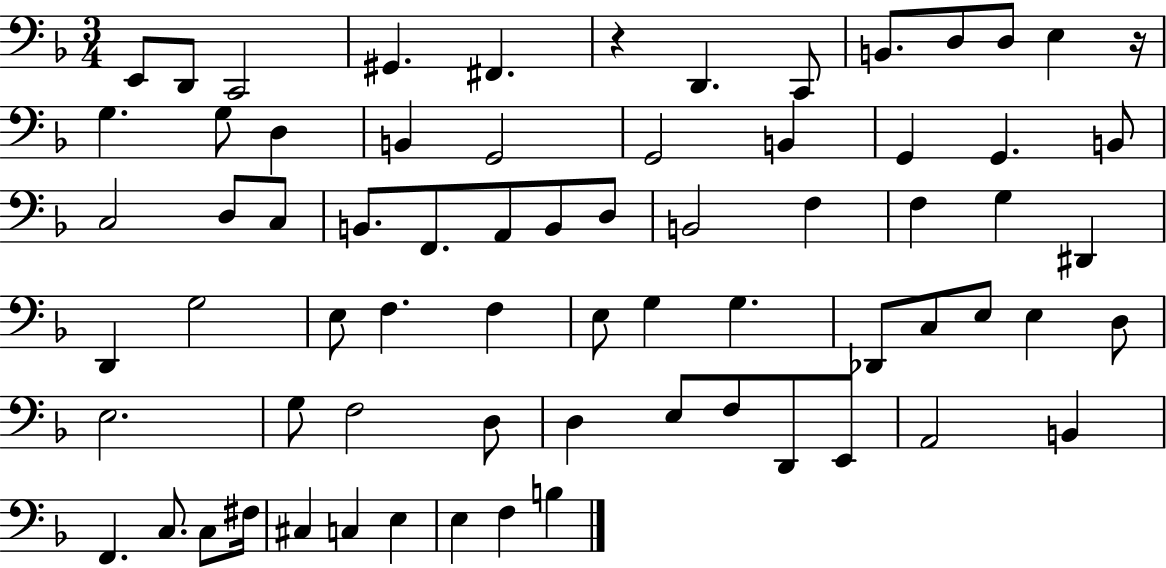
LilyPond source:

{
  \clef bass
  \numericTimeSignature
  \time 3/4
  \key f \major
  e,8 d,8 c,2 | gis,4. fis,4. | r4 d,4. c,8 | b,8. d8 d8 e4 r16 | \break g4. g8 d4 | b,4 g,2 | g,2 b,4 | g,4 g,4. b,8 | \break c2 d8 c8 | b,8. f,8. a,8 b,8 d8 | b,2 f4 | f4 g4 dis,4 | \break d,4 g2 | e8 f4. f4 | e8 g4 g4. | des,8 c8 e8 e4 d8 | \break e2. | g8 f2 d8 | d4 e8 f8 d,8 e,8 | a,2 b,4 | \break f,4. c8. c8 fis16 | cis4 c4 e4 | e4 f4 b4 | \bar "|."
}